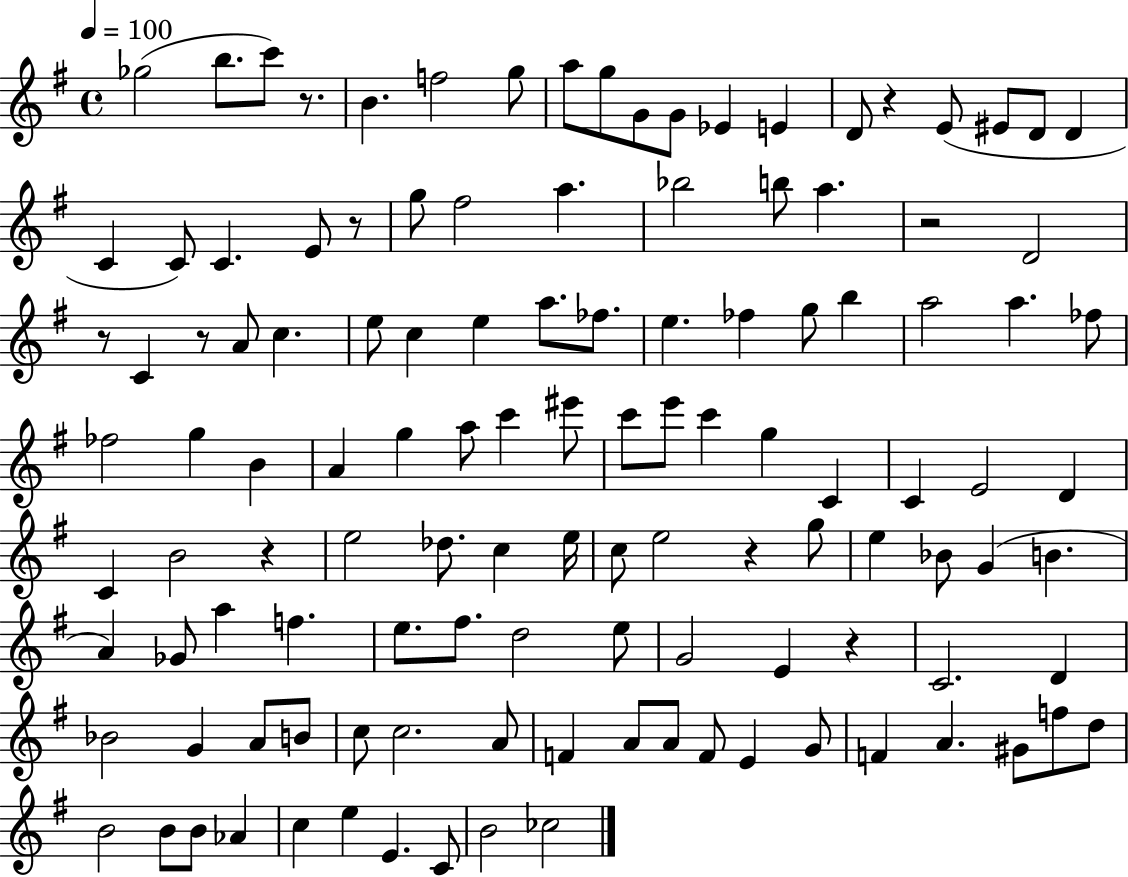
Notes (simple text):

Gb5/h B5/e. C6/e R/e. B4/q. F5/h G5/e A5/e G5/e G4/e G4/e Eb4/q E4/q D4/e R/q E4/e E#4/e D4/e D4/q C4/q C4/e C4/q. E4/e R/e G5/e F#5/h A5/q. Bb5/h B5/e A5/q. R/h D4/h R/e C4/q R/e A4/e C5/q. E5/e C5/q E5/q A5/e. Fb5/e. E5/q. Fb5/q G5/e B5/q A5/h A5/q. Fb5/e Fb5/h G5/q B4/q A4/q G5/q A5/e C6/q E#6/e C6/e E6/e C6/q G5/q C4/q C4/q E4/h D4/q C4/q B4/h R/q E5/h Db5/e. C5/q E5/s C5/e E5/h R/q G5/e E5/q Bb4/e G4/q B4/q. A4/q Gb4/e A5/q F5/q. E5/e. F#5/e. D5/h E5/e G4/h E4/q R/q C4/h. D4/q Bb4/h G4/q A4/e B4/e C5/e C5/h. A4/e F4/q A4/e A4/e F4/e E4/q G4/e F4/q A4/q. G#4/e F5/e D5/e B4/h B4/e B4/e Ab4/q C5/q E5/q E4/q. C4/e B4/h Cb5/h